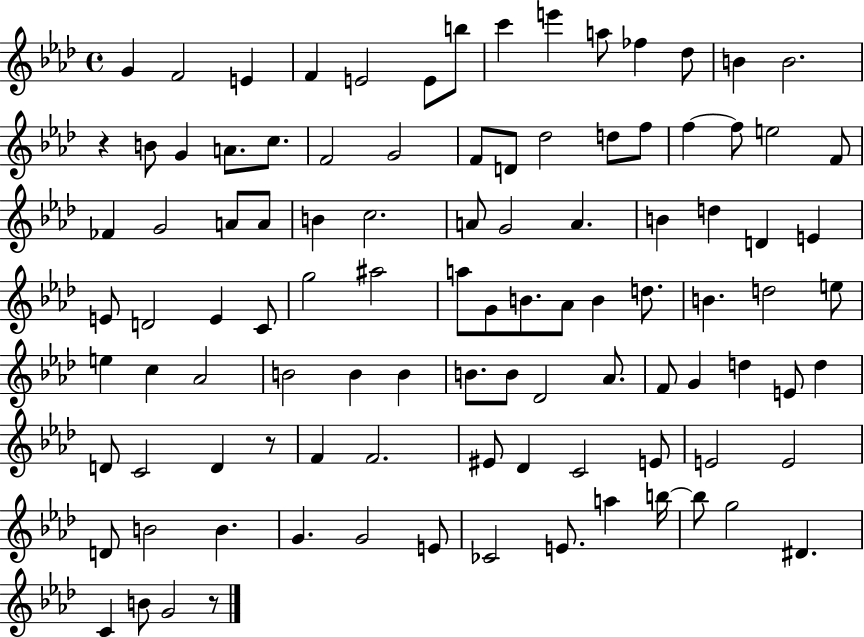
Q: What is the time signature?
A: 4/4